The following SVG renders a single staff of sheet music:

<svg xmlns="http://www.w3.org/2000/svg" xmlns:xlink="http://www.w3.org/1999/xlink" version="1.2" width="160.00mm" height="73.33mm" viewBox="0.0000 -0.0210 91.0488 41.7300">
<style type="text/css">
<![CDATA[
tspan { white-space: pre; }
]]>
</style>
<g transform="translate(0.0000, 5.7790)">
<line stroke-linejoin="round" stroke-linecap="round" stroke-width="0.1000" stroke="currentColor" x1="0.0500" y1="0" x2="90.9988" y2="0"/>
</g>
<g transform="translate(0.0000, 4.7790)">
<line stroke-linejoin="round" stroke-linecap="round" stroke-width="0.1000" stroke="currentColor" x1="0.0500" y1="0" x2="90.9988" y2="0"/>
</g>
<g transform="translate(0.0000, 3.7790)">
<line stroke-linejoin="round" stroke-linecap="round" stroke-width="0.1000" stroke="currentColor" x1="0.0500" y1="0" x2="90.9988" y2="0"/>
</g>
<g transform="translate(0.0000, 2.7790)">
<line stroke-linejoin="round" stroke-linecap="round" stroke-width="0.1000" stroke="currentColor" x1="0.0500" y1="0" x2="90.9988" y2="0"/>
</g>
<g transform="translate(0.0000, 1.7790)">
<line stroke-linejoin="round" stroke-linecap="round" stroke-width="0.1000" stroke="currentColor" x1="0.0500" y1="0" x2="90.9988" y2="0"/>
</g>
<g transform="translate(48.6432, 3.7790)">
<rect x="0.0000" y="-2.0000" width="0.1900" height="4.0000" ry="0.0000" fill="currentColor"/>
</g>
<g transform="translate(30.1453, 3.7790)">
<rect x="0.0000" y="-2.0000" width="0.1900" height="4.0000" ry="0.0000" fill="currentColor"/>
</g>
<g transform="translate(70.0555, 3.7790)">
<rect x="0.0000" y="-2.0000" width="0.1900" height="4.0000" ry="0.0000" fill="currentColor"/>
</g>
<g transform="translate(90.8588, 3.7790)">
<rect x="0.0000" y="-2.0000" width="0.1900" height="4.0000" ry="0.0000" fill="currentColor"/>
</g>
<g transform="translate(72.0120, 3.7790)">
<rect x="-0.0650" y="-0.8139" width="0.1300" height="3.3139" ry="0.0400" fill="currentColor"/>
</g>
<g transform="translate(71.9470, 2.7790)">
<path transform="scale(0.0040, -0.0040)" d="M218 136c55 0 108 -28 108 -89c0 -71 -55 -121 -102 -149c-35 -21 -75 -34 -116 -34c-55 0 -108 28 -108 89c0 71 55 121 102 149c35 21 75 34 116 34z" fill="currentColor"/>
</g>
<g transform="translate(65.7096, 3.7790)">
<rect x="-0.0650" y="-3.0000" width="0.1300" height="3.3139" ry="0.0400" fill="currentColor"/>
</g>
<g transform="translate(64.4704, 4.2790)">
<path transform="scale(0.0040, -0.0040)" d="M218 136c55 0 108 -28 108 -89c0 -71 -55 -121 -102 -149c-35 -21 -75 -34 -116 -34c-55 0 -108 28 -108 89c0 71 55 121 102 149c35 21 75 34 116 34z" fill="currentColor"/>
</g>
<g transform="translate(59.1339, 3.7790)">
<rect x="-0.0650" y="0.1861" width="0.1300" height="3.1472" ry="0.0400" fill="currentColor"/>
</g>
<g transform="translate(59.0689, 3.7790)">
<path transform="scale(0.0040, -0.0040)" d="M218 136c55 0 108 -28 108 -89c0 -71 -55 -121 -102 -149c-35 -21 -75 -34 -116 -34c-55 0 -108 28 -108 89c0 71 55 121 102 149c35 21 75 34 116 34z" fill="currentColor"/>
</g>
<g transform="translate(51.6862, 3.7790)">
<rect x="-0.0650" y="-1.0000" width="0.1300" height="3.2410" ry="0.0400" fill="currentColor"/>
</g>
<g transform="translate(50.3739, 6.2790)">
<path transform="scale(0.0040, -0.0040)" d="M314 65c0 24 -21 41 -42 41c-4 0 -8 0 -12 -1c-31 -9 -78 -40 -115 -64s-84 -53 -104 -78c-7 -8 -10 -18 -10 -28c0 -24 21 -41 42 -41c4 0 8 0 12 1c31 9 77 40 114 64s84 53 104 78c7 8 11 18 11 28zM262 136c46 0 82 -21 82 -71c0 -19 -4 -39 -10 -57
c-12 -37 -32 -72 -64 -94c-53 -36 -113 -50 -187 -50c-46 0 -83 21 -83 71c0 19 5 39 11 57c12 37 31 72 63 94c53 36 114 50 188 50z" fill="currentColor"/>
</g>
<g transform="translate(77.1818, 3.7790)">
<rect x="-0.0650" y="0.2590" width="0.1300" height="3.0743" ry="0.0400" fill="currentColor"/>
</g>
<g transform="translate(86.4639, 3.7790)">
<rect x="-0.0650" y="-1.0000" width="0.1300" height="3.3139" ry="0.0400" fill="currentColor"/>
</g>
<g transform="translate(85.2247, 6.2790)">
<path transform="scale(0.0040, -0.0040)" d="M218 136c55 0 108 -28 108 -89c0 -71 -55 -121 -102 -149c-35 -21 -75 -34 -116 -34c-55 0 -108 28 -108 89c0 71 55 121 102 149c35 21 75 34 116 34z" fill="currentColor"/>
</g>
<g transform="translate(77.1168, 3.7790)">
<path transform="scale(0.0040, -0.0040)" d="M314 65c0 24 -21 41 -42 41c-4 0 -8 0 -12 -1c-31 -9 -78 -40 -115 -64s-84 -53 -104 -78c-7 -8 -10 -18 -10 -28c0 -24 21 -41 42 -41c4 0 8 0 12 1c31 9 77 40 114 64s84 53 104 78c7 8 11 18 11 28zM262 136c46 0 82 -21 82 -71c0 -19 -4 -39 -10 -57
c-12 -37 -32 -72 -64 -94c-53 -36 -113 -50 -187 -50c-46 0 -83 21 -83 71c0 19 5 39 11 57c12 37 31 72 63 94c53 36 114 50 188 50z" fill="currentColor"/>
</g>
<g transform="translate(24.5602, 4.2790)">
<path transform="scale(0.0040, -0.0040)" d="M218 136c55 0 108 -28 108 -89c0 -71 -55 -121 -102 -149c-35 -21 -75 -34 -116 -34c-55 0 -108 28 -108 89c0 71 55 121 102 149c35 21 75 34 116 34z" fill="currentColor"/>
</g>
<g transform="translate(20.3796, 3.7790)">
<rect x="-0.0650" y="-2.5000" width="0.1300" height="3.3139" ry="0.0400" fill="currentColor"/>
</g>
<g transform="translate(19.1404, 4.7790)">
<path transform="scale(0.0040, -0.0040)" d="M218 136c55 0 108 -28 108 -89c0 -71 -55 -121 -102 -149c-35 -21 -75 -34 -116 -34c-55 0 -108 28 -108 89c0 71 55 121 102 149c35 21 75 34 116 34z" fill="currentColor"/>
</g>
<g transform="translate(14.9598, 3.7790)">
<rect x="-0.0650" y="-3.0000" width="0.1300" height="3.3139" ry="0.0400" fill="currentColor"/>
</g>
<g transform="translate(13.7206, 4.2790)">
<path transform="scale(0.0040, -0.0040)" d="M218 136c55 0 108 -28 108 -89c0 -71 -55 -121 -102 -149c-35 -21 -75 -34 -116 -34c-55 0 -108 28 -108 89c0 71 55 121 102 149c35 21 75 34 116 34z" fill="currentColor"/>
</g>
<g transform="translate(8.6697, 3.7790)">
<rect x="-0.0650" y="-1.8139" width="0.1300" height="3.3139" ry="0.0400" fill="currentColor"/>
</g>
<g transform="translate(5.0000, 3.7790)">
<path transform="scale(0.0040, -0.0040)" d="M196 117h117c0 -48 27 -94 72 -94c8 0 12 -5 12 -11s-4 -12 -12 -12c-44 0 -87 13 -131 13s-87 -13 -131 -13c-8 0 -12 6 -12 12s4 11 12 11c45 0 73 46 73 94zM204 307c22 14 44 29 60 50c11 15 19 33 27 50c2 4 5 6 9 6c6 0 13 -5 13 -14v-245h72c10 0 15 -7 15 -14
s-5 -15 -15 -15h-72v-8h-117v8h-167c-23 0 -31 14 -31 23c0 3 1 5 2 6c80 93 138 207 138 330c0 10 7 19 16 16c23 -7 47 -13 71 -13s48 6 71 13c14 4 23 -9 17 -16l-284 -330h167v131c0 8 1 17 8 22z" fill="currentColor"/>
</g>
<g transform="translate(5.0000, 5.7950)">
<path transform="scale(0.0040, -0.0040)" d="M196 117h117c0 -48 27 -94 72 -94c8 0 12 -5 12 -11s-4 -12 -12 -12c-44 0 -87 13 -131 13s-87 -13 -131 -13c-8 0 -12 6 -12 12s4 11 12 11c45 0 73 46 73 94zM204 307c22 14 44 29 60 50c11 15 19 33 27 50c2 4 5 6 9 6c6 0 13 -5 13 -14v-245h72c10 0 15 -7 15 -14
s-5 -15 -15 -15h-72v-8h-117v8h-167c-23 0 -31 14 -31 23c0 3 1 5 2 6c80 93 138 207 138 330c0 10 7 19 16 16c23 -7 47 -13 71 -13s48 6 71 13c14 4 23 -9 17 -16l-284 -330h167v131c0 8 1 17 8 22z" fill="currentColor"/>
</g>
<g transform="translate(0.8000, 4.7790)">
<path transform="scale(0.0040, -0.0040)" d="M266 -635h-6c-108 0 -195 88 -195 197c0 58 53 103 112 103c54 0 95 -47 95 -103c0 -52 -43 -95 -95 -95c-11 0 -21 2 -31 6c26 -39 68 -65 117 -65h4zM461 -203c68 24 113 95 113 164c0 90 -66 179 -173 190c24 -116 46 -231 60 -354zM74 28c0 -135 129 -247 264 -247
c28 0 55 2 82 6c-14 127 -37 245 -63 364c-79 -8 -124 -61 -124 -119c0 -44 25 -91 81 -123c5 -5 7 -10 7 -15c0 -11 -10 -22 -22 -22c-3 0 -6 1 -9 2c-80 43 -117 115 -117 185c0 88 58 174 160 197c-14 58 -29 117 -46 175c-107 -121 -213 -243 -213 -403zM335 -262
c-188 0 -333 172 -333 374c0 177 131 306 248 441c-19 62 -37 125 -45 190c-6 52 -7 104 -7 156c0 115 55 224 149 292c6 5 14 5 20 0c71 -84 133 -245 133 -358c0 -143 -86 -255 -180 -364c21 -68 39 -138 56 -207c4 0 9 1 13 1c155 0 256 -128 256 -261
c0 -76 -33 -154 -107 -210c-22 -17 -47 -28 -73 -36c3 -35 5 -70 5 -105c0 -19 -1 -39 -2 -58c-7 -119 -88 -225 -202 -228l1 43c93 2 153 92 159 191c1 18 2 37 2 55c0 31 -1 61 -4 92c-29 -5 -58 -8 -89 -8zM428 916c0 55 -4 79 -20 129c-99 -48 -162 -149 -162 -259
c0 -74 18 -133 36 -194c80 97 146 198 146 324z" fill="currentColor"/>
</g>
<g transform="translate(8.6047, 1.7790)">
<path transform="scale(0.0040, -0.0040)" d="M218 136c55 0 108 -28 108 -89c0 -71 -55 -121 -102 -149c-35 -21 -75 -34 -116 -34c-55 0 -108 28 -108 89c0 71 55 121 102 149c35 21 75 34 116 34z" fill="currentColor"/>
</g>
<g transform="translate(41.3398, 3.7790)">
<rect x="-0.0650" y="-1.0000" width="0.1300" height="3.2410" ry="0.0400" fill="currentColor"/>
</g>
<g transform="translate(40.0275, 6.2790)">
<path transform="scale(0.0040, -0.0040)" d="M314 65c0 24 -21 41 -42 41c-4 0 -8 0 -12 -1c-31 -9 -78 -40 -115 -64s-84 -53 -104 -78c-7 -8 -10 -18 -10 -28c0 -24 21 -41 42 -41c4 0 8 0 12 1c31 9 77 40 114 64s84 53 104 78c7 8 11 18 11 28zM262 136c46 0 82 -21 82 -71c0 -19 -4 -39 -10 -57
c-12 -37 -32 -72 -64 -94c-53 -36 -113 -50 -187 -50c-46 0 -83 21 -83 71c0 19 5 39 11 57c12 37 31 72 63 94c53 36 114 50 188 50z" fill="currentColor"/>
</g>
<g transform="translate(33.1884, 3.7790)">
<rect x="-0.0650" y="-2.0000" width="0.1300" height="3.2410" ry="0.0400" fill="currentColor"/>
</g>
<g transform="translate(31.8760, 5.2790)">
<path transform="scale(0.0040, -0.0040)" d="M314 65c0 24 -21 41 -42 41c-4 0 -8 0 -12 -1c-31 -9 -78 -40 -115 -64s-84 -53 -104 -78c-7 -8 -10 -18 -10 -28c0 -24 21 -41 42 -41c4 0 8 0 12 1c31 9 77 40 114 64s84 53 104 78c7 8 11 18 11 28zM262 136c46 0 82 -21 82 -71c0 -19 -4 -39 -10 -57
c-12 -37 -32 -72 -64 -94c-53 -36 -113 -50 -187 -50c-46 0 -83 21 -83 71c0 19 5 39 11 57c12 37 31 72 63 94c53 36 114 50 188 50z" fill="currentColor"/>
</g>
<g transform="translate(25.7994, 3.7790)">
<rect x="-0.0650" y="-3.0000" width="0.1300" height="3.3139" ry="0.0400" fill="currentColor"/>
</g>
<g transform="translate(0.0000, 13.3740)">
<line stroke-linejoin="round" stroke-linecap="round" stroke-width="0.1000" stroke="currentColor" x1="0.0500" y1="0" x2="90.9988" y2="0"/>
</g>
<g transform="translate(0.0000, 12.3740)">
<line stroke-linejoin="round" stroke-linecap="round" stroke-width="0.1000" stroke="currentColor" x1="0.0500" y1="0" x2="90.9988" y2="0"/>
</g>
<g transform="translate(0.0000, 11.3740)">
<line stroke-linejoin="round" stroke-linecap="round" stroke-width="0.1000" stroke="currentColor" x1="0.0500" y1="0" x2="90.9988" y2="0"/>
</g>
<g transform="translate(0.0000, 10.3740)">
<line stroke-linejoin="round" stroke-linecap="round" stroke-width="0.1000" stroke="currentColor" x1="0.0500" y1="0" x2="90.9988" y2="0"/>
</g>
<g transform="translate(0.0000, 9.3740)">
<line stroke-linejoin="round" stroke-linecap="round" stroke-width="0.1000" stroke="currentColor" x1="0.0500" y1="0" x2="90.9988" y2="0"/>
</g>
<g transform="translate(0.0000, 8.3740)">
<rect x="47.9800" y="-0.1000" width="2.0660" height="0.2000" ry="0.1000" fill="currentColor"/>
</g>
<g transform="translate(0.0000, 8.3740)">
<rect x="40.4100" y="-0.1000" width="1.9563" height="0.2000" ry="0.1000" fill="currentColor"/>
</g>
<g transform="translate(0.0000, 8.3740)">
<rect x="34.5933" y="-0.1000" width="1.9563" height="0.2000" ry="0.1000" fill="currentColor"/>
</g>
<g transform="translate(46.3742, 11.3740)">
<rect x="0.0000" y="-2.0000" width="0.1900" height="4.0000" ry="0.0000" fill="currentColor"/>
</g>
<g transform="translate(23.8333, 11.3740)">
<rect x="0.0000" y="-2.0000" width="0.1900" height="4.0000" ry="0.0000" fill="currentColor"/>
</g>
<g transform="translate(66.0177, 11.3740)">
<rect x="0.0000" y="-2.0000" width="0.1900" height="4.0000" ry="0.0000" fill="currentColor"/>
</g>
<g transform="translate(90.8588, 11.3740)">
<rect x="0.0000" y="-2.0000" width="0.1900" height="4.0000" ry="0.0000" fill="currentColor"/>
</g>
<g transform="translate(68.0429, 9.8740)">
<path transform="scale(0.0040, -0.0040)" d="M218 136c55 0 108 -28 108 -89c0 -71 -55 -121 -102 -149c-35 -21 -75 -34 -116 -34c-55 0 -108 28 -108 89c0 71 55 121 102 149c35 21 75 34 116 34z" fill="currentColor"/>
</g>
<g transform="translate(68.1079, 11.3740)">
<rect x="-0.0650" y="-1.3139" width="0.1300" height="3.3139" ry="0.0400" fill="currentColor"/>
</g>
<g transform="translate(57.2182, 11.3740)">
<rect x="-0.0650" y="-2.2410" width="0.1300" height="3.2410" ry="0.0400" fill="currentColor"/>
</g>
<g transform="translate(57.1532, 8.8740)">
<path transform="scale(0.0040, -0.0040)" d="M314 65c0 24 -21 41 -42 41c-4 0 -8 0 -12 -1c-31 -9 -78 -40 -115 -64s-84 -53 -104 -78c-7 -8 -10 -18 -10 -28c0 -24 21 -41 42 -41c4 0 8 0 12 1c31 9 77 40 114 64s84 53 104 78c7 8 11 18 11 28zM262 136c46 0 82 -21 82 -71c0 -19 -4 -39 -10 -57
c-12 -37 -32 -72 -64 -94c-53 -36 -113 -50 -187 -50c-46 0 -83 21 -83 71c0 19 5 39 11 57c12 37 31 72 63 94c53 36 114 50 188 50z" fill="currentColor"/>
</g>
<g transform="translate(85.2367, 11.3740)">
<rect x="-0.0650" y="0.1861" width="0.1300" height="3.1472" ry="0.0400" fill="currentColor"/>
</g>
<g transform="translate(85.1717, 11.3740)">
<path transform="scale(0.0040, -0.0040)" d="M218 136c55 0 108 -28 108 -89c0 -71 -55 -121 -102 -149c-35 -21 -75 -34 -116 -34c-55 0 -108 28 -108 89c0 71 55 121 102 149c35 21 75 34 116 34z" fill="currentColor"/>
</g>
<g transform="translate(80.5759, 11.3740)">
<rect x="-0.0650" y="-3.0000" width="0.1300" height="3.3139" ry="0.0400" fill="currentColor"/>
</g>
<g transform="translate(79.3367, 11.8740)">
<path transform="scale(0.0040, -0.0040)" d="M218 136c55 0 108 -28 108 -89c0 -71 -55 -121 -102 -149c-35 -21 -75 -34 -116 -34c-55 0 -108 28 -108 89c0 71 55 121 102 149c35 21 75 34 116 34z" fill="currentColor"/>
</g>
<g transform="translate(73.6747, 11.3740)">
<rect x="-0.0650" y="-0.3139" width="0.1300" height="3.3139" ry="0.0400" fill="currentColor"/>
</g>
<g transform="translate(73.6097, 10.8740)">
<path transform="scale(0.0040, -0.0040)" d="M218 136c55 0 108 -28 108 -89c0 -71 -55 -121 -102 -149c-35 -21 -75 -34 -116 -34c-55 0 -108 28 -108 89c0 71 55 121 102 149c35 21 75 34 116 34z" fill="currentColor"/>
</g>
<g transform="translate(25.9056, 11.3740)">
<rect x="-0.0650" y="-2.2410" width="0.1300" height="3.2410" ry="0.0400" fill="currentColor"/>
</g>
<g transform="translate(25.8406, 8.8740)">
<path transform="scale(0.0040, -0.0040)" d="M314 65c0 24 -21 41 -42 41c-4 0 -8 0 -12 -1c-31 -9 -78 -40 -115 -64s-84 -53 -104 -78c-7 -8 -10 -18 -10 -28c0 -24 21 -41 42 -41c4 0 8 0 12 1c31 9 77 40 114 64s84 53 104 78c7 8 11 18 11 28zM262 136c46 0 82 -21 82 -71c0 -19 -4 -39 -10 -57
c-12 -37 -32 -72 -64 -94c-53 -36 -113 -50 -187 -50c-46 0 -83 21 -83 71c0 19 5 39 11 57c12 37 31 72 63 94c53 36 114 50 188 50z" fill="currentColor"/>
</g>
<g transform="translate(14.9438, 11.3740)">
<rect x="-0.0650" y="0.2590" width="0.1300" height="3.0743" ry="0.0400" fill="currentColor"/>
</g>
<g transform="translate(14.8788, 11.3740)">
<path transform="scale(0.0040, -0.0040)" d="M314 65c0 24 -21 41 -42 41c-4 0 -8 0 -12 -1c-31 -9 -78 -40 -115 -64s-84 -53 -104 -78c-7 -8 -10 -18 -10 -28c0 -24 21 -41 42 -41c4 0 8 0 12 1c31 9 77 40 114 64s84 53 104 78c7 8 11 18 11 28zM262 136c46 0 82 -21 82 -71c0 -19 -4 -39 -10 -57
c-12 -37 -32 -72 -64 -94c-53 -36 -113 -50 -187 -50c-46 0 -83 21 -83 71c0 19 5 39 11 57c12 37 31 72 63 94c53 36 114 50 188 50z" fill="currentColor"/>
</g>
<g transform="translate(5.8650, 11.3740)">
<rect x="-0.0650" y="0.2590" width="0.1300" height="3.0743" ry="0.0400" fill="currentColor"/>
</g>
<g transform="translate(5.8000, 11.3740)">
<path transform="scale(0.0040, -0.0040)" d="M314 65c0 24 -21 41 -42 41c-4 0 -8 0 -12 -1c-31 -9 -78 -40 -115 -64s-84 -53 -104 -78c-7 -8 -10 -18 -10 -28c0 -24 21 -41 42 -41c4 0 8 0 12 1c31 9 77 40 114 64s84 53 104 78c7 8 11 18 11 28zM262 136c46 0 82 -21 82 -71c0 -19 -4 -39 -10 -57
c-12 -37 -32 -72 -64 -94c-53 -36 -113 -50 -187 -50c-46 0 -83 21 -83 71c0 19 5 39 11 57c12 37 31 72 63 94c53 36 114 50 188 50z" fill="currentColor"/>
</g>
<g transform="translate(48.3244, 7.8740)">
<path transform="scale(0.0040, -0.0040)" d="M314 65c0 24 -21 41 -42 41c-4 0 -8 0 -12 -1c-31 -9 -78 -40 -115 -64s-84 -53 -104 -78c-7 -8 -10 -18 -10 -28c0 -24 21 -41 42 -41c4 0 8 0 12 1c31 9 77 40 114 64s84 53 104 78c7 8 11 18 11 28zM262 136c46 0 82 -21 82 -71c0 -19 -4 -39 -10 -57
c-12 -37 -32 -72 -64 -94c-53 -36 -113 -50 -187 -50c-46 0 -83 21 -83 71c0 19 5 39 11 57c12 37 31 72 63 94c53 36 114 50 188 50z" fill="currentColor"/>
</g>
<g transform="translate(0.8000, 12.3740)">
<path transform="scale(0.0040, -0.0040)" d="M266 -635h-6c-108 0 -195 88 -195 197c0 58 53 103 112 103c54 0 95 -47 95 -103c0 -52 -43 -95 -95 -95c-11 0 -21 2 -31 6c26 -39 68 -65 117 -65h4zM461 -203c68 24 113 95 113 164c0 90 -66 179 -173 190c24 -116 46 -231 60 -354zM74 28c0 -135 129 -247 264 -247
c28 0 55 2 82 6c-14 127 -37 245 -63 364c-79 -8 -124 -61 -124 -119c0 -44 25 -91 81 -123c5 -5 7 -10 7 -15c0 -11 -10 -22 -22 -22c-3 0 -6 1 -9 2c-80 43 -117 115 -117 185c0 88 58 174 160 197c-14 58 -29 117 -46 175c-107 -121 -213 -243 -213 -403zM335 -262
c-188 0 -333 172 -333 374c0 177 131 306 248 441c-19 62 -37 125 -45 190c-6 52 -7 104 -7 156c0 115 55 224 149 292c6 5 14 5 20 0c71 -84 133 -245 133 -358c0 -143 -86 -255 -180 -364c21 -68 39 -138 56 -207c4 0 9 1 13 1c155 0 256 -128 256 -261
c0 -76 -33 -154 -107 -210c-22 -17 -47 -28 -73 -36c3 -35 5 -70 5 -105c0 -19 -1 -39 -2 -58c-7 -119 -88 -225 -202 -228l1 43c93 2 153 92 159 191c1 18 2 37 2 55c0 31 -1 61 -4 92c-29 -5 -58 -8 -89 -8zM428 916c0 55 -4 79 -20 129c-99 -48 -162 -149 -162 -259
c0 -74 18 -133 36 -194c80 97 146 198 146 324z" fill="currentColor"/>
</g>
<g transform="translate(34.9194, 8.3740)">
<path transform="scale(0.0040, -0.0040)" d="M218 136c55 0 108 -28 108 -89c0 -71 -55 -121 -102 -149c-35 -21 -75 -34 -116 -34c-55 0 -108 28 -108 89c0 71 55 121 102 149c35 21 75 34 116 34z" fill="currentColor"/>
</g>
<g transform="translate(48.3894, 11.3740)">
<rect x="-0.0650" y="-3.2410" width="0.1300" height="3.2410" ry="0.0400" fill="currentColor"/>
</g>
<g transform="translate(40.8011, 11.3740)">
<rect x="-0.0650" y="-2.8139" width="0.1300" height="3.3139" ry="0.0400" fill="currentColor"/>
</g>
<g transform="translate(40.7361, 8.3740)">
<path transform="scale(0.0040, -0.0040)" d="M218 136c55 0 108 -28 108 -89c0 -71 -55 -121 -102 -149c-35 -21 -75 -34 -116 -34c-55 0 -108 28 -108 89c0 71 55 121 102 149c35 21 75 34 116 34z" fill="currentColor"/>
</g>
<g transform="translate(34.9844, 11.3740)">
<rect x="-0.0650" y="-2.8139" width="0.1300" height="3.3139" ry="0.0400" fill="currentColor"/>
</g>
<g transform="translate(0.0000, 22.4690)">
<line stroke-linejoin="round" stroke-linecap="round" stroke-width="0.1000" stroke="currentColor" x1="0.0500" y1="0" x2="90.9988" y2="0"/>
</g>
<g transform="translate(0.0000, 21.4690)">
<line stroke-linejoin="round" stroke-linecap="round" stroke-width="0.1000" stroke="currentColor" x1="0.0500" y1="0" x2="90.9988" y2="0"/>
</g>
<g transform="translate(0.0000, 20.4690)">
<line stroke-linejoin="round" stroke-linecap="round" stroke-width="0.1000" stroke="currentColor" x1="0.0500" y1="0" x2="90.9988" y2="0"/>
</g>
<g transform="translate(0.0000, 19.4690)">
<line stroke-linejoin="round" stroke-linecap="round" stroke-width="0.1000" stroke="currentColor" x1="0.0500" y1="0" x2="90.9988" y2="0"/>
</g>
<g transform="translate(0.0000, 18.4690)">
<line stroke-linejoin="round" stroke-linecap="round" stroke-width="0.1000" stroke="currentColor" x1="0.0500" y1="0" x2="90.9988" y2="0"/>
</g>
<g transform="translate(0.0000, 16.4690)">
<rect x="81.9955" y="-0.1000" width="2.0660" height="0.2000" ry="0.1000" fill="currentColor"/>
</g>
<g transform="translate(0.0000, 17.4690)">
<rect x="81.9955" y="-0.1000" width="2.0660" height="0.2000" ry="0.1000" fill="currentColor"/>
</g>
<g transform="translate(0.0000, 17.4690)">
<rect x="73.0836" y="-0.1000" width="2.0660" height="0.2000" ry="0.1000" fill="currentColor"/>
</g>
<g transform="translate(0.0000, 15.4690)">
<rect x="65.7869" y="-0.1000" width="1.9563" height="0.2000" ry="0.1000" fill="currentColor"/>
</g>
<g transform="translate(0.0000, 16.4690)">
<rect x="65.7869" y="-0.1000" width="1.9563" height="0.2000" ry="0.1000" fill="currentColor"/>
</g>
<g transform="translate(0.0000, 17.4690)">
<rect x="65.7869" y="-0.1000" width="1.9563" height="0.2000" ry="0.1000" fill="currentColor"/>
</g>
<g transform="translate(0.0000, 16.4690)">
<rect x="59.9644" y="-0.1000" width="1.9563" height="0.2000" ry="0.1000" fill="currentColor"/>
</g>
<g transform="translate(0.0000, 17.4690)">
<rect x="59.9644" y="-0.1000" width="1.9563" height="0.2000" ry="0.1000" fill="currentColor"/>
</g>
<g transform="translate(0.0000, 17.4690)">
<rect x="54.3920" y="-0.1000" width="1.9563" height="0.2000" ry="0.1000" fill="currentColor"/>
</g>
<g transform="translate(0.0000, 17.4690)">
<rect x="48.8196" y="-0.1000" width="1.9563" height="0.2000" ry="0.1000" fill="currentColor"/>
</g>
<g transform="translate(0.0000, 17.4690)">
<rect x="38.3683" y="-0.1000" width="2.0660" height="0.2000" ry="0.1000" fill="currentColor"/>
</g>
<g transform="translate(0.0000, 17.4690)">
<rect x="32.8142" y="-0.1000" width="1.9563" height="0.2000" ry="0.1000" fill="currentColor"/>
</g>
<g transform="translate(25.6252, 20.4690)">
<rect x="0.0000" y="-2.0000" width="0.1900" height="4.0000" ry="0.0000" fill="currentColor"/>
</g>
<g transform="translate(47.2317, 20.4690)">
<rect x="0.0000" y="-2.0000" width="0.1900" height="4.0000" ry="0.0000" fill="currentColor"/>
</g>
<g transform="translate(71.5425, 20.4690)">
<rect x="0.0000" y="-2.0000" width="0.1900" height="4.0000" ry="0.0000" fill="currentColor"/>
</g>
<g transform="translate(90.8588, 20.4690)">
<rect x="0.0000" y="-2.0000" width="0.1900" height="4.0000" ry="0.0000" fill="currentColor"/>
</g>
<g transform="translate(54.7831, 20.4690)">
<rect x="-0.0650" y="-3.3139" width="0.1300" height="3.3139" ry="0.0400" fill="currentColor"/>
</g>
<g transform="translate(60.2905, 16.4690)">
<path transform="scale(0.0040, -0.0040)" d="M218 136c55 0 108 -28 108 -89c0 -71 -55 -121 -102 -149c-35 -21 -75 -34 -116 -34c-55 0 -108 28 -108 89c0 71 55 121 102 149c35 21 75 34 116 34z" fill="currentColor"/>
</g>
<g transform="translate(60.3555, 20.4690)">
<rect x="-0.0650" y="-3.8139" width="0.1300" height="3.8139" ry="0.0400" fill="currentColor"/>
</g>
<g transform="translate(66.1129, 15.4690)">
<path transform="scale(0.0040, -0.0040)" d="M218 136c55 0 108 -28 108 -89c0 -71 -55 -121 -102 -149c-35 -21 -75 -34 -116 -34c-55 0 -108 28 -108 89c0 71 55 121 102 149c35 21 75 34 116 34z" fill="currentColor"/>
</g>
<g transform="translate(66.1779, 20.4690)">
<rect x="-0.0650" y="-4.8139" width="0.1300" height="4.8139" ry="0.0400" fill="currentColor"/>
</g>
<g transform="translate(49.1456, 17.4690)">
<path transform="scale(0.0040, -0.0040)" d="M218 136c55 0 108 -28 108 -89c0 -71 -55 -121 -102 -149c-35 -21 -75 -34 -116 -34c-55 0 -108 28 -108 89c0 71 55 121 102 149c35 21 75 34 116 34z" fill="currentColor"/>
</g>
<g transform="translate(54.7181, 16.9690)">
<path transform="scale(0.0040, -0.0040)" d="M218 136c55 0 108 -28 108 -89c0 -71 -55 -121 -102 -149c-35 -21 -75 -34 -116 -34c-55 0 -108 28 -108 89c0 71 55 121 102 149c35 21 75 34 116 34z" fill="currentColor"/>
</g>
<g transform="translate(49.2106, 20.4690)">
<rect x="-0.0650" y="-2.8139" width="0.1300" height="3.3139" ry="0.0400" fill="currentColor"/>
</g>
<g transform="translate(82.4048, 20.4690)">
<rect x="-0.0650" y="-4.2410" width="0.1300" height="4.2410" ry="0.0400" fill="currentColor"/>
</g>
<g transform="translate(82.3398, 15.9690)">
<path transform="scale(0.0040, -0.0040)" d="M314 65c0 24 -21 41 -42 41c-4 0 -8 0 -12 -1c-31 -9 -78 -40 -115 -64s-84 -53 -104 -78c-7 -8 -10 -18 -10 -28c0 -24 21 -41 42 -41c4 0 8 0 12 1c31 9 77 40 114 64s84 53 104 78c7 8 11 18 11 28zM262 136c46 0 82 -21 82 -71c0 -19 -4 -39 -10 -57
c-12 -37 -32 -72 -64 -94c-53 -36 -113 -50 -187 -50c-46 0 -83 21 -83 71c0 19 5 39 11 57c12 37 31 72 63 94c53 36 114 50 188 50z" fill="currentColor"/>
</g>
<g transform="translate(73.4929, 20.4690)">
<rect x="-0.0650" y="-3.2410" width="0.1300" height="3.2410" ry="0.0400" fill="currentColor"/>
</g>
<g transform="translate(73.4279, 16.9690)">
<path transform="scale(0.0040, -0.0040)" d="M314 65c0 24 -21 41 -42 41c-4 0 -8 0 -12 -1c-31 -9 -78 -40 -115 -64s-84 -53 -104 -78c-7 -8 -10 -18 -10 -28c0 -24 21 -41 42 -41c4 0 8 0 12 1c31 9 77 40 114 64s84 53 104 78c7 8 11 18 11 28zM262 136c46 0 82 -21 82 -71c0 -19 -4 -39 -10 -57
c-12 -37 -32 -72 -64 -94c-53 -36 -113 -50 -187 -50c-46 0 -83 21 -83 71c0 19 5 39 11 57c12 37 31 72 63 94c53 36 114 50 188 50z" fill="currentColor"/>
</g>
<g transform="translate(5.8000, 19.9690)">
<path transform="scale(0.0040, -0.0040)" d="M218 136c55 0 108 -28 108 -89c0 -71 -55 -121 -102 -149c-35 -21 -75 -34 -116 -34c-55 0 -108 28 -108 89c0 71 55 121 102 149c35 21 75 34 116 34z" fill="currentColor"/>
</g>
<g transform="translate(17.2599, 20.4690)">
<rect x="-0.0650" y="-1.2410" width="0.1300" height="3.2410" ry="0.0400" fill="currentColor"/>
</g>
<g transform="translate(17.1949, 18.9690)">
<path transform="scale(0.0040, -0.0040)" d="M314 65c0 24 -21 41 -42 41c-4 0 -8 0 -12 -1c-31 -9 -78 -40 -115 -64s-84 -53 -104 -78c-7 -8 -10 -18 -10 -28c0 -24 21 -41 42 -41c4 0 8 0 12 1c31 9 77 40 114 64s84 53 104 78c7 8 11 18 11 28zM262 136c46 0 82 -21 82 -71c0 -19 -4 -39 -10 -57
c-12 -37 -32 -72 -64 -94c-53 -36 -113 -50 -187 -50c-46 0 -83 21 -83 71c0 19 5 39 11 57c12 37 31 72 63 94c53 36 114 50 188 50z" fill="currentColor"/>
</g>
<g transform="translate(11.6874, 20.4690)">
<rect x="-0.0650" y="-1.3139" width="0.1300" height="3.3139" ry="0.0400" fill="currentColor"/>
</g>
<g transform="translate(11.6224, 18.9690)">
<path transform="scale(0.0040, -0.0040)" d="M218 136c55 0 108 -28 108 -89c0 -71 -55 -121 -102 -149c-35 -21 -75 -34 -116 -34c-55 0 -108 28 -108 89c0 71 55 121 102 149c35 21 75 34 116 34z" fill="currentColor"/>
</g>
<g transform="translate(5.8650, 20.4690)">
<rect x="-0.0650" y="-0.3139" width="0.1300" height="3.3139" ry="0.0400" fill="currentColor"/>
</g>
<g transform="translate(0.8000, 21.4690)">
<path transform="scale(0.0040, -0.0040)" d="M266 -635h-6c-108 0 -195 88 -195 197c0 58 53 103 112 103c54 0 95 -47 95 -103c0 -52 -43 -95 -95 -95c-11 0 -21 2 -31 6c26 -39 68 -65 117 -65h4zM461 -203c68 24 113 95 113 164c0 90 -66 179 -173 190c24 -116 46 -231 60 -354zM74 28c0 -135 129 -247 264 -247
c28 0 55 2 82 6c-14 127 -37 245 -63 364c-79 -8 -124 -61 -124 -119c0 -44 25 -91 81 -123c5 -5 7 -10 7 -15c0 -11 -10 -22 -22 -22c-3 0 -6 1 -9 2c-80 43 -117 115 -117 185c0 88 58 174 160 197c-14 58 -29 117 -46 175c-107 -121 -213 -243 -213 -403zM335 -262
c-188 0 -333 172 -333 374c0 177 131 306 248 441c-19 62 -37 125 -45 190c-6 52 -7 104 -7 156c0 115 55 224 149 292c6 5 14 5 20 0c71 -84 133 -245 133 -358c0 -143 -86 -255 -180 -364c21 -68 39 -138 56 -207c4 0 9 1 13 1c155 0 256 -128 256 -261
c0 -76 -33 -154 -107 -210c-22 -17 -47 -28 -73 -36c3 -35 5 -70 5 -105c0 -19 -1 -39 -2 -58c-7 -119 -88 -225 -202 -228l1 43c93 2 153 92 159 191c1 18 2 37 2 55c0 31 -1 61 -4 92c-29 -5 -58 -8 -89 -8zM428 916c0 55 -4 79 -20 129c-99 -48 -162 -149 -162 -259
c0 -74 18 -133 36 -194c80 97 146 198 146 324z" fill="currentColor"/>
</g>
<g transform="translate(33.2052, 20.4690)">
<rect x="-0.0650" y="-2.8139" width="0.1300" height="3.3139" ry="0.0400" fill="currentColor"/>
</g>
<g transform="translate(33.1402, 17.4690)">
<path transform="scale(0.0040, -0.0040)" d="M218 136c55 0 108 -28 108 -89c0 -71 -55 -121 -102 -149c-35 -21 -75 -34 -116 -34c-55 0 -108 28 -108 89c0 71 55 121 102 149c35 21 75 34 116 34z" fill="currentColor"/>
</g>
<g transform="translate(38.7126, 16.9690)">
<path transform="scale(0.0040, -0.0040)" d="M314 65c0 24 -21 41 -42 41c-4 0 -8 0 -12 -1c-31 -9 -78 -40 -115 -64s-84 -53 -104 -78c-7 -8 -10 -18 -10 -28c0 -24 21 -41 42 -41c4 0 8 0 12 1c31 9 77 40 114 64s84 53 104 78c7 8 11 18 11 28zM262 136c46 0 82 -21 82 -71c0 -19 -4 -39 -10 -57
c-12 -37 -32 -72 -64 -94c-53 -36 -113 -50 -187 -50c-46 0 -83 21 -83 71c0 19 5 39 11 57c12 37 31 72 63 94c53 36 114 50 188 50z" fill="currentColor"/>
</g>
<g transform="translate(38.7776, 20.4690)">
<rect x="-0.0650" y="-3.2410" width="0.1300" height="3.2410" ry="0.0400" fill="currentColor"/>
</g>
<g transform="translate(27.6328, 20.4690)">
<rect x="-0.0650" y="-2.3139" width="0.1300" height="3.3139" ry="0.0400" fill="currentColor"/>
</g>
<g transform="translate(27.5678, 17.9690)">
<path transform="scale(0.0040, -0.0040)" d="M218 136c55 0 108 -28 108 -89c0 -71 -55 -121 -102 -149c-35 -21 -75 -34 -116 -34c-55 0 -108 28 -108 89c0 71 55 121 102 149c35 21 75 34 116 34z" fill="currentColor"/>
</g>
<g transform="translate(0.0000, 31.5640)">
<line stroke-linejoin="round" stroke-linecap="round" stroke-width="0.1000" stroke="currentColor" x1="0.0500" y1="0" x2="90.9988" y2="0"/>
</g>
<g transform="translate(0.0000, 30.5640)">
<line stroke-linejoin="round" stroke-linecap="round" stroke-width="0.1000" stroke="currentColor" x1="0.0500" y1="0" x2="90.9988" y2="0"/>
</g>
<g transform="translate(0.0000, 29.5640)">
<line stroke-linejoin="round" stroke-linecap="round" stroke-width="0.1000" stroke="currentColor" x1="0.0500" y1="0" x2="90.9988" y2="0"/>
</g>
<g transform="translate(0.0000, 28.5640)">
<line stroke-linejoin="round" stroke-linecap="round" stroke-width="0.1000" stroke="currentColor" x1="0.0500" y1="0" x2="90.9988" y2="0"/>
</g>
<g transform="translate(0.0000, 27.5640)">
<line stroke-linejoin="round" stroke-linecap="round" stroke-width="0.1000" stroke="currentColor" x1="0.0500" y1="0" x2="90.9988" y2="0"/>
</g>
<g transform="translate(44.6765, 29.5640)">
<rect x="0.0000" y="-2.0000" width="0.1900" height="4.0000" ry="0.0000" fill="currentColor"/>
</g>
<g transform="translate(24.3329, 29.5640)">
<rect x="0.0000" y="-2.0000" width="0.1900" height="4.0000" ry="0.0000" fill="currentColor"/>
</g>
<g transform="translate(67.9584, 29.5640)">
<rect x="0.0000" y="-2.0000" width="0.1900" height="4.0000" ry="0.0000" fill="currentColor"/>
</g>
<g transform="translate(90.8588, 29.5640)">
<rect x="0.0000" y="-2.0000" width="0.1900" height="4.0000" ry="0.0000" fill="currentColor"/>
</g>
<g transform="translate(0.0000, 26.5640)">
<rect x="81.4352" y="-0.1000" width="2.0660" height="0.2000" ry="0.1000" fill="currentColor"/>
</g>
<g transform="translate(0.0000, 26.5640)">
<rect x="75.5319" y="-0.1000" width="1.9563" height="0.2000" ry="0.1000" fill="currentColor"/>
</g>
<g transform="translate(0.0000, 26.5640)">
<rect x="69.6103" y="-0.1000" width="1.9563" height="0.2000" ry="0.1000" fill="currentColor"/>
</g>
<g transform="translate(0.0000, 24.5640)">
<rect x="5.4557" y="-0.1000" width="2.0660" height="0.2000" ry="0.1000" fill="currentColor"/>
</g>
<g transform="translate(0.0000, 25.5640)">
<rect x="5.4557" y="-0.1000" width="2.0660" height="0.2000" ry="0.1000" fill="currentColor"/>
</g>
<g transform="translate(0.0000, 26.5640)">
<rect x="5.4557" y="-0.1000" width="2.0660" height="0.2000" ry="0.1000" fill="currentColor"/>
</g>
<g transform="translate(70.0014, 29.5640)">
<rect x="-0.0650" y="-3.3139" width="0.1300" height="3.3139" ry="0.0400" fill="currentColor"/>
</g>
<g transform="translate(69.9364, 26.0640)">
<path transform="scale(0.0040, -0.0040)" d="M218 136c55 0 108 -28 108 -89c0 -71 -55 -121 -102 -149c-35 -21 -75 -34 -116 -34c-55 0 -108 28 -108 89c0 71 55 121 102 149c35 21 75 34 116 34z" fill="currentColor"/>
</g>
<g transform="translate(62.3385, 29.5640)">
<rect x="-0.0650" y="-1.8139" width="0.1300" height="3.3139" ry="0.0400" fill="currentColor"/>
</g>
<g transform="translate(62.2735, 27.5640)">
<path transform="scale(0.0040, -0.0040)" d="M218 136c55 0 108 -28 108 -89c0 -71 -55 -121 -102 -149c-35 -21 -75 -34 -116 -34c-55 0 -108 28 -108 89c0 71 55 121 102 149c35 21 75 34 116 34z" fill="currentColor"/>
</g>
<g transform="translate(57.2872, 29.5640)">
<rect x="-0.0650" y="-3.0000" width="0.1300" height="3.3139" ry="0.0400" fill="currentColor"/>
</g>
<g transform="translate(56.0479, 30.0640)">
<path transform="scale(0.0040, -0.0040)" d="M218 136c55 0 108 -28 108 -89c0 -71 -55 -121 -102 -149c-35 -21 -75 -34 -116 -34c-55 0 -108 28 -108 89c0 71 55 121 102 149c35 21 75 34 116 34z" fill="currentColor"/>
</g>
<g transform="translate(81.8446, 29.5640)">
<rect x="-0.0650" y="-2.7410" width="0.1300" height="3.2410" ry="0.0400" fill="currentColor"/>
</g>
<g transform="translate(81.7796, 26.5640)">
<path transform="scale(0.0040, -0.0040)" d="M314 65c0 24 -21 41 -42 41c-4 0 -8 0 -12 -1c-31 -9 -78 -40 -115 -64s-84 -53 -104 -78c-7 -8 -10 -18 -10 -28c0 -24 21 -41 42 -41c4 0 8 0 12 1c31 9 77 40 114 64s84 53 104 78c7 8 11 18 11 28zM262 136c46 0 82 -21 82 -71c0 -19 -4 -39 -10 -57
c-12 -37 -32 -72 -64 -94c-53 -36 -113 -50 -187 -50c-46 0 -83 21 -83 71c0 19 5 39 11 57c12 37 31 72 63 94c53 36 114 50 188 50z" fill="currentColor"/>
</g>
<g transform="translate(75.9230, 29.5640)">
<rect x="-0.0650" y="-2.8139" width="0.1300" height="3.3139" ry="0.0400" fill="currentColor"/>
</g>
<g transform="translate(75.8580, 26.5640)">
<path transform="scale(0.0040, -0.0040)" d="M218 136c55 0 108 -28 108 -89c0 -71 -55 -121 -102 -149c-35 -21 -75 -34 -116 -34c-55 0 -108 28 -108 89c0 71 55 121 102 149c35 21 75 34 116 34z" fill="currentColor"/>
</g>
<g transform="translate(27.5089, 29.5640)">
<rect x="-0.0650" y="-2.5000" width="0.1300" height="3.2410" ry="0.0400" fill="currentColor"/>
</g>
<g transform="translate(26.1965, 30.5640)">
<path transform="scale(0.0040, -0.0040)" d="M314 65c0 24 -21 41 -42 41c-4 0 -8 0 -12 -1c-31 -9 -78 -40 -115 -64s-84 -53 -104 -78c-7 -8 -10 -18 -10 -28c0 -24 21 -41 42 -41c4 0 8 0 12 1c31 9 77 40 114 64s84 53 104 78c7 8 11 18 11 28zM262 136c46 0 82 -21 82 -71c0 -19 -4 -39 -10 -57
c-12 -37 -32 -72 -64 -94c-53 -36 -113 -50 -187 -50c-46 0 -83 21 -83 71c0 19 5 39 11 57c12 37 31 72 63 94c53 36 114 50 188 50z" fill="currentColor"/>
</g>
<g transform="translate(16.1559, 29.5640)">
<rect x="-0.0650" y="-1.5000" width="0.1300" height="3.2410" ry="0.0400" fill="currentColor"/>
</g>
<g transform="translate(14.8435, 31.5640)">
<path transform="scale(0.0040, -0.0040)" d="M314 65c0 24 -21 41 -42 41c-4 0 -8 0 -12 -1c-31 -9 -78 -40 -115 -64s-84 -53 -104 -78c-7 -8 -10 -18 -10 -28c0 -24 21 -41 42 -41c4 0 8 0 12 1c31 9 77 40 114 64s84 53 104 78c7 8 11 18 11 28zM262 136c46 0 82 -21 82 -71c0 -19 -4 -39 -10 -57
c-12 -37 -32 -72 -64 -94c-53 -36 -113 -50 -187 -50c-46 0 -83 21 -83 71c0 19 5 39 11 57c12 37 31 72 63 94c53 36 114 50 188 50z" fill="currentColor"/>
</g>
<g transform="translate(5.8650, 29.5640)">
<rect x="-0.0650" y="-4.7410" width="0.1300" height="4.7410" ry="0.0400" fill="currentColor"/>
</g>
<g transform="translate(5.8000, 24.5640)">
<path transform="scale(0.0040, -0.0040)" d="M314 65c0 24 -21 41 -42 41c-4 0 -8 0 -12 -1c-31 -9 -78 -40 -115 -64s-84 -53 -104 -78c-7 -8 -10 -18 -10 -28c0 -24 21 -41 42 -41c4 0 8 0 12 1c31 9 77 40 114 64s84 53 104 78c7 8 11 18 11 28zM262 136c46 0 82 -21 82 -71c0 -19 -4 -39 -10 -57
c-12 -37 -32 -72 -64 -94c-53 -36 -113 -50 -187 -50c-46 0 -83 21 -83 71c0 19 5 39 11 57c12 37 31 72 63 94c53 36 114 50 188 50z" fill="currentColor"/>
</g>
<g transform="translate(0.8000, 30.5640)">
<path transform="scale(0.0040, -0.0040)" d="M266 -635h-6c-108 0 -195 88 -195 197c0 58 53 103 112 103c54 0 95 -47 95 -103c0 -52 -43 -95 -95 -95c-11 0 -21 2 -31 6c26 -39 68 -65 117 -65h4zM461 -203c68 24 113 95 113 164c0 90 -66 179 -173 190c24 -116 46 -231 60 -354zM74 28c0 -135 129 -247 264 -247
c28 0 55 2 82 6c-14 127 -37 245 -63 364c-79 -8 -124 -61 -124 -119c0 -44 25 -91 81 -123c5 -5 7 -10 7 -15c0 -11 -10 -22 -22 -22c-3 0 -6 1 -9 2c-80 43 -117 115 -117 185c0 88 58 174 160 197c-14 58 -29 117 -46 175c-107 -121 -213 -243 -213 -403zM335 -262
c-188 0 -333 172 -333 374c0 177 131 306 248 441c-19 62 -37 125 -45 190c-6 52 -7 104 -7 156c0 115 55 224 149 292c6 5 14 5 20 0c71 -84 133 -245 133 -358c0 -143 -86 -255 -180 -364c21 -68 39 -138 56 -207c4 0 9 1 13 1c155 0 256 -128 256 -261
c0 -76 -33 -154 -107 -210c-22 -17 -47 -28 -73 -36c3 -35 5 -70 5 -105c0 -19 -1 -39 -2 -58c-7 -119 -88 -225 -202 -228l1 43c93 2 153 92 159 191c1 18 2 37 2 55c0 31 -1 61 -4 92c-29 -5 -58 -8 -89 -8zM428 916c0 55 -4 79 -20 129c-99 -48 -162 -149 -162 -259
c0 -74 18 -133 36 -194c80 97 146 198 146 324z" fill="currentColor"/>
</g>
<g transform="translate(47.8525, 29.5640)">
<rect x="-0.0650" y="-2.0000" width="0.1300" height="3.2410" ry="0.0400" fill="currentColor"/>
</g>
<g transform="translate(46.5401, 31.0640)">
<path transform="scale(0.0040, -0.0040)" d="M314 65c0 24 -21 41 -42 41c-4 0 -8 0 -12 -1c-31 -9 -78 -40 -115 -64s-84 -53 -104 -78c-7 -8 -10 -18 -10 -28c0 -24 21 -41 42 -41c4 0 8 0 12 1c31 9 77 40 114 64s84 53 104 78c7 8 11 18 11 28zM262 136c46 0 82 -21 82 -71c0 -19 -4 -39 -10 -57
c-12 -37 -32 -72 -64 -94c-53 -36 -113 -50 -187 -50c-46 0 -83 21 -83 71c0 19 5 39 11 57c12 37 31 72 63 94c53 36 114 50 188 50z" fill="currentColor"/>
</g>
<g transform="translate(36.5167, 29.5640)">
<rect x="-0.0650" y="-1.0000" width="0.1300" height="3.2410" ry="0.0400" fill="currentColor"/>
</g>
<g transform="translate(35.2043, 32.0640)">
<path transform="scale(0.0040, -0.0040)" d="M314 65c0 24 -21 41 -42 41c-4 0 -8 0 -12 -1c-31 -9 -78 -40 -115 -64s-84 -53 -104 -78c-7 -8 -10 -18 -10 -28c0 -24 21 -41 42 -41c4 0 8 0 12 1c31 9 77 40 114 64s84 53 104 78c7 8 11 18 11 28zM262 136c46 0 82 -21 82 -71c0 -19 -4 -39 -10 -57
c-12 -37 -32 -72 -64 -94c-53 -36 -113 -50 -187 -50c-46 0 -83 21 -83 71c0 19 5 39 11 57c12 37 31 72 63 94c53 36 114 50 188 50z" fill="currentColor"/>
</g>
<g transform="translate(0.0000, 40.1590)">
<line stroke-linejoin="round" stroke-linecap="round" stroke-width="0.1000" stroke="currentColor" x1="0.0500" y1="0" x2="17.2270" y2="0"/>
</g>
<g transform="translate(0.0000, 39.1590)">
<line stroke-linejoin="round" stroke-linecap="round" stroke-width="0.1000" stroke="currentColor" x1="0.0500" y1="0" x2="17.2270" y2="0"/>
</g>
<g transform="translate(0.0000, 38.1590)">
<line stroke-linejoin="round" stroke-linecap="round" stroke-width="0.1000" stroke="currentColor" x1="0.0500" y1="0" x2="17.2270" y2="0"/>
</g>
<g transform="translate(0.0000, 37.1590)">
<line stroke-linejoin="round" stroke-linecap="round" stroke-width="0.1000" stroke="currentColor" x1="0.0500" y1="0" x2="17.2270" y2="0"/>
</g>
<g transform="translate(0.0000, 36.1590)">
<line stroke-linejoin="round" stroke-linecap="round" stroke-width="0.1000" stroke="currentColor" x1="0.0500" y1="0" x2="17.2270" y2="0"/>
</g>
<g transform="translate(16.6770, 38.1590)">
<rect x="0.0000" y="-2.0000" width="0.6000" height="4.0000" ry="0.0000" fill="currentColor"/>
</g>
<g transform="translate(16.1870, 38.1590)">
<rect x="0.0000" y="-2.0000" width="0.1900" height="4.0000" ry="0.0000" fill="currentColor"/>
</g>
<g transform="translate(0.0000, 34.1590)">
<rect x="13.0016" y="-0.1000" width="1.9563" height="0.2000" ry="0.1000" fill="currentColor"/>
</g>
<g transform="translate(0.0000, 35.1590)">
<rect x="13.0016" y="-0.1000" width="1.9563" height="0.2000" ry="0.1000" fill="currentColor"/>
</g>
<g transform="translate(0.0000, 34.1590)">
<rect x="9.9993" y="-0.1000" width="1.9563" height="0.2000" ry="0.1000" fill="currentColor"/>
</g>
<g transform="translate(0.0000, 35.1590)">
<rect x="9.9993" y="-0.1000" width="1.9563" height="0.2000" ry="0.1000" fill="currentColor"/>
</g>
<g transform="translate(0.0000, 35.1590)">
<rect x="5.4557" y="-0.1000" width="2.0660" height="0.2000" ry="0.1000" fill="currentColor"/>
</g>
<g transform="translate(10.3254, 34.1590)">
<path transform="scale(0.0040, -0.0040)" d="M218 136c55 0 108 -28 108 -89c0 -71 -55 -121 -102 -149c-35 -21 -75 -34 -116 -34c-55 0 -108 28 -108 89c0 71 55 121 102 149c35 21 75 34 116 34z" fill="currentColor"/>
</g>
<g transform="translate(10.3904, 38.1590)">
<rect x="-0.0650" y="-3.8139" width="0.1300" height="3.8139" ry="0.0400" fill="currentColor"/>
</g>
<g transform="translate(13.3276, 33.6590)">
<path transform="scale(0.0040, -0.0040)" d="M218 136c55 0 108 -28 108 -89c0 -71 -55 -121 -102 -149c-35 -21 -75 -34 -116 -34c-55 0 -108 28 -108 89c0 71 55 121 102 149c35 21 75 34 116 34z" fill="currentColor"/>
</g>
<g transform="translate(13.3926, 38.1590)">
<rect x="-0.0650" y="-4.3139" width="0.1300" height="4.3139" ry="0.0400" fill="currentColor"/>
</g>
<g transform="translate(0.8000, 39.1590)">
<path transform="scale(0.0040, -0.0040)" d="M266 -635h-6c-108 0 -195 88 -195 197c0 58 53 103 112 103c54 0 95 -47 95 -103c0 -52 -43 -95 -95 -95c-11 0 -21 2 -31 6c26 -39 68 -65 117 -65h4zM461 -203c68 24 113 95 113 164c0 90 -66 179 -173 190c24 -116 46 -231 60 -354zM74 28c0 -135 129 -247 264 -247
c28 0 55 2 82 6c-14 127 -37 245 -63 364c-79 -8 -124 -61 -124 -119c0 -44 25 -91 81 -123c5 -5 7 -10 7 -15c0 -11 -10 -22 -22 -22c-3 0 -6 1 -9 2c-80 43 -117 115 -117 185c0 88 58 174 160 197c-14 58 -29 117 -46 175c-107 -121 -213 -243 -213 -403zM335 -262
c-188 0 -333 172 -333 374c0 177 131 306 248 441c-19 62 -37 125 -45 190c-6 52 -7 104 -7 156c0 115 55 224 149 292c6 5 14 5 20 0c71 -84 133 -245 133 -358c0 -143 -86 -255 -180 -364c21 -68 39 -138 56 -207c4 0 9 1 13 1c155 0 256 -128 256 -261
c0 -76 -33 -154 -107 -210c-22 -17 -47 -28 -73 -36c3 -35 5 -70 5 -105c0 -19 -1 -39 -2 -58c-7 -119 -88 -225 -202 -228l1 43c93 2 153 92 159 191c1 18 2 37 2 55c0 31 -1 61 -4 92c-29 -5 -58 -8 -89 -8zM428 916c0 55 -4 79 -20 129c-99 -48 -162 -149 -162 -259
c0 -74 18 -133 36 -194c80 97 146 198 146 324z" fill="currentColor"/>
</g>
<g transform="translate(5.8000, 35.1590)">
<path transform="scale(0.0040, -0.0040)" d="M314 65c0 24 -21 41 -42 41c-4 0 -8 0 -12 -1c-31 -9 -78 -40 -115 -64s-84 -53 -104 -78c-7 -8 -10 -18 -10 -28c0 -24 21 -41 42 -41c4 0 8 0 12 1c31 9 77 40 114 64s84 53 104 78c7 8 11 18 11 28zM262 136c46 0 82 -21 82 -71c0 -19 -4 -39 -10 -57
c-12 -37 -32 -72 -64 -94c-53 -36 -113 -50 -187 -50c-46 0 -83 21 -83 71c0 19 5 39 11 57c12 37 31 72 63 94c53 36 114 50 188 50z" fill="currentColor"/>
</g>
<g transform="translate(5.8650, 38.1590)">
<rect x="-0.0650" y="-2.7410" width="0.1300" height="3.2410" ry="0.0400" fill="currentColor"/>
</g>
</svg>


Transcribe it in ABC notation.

X:1
T:
M:4/4
L:1/8
K:C
f2 A2 G2 A2 | F4 D4 | D4 B2 A2 | d2 B4 D2 |
B4 B4 | g4 a2 a2 | b4 g4 | e2 c2 A2 B2 |
c2 e2 e4 | g2 a2 b4 | a2 b2 c'2 e'2 | b4 d'4 |
e'4 E4 | G4 D4 | F4 A2 f2 | b2 a2 a4 |
a4 c'2 d'2 |]